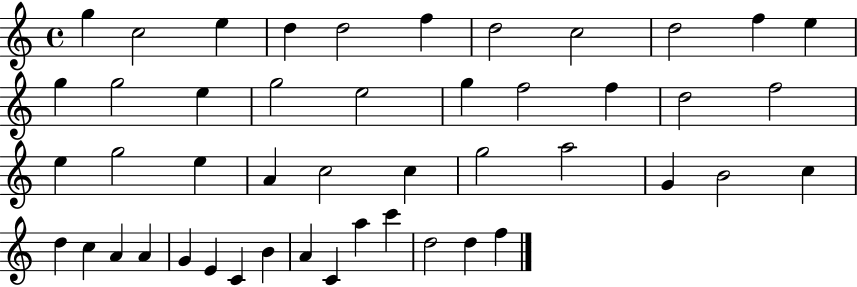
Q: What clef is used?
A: treble